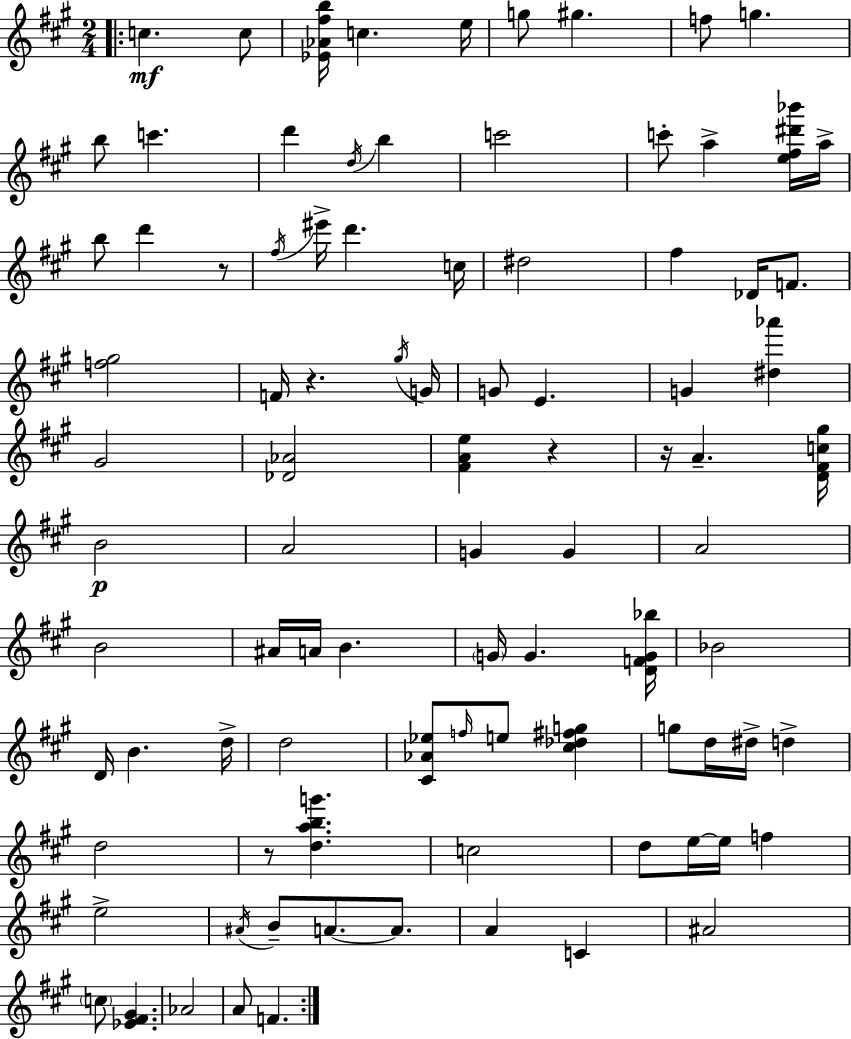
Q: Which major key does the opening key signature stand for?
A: A major